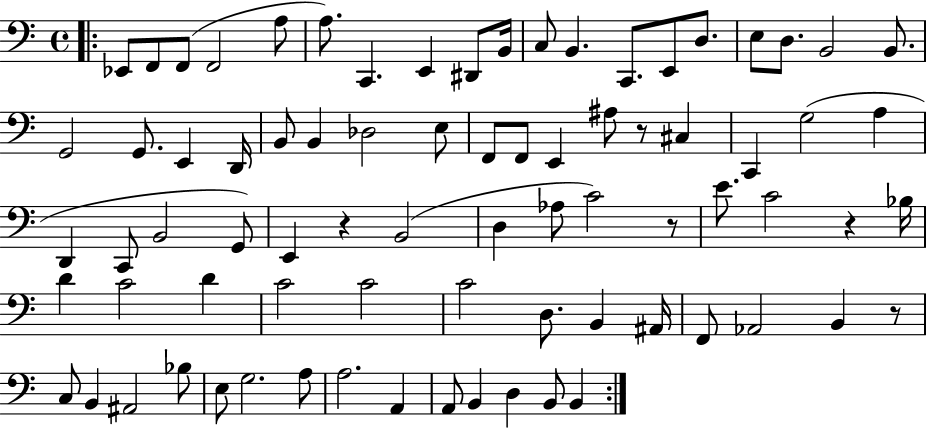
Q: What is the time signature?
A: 4/4